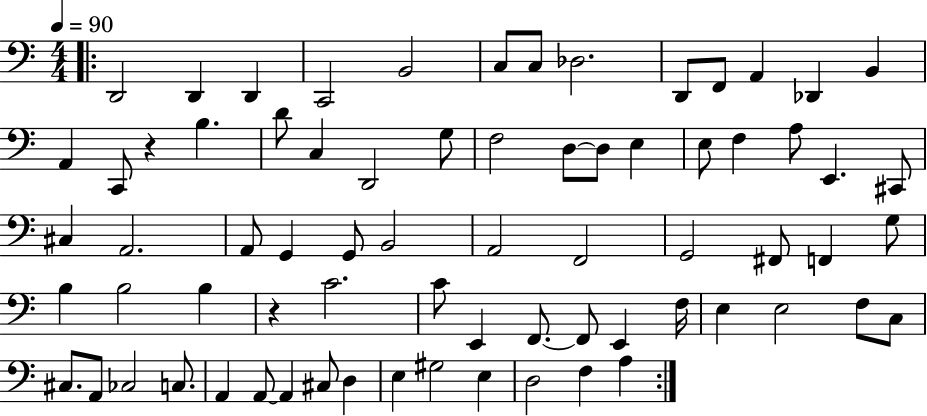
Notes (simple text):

D2/h D2/q D2/q C2/h B2/h C3/e C3/e Db3/h. D2/e F2/e A2/q Db2/q B2/q A2/q C2/e R/q B3/q. D4/e C3/q D2/h G3/e F3/h D3/e D3/e E3/q E3/e F3/q A3/e E2/q. C#2/e C#3/q A2/h. A2/e G2/q G2/e B2/h A2/h F2/h G2/h F#2/e F2/q G3/e B3/q B3/h B3/q R/q C4/h. C4/e E2/q F2/e. F2/e E2/q F3/s E3/q E3/h F3/e C3/e C#3/e. A2/e Cb3/h C3/e. A2/q A2/e A2/q C#3/e D3/q E3/q G#3/h E3/q D3/h F3/q A3/q